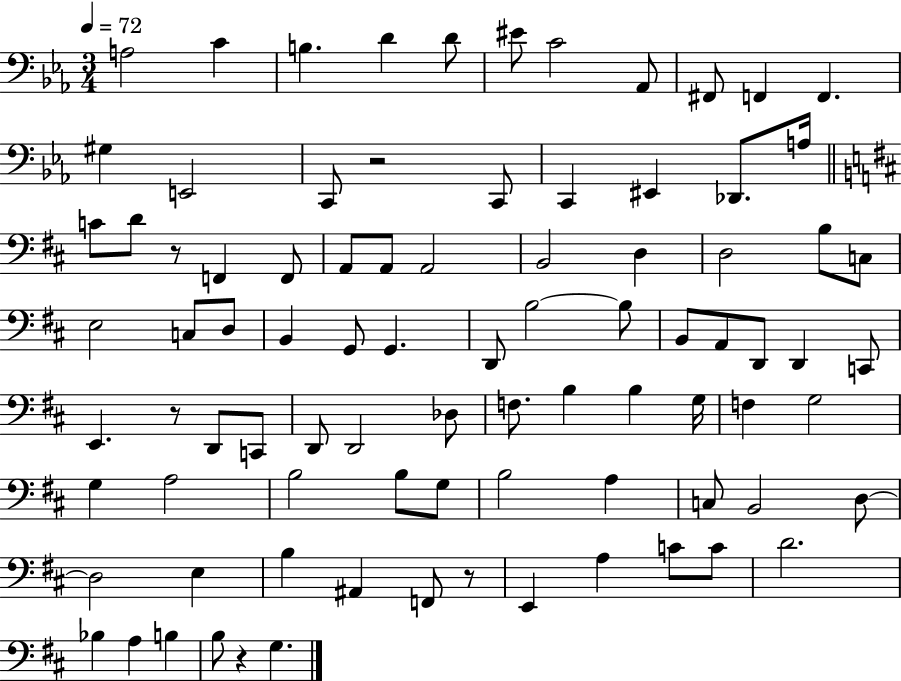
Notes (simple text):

A3/h C4/q B3/q. D4/q D4/e E#4/e C4/h Ab2/e F#2/e F2/q F2/q. G#3/q E2/h C2/e R/h C2/e C2/q E#2/q Db2/e. A3/s C4/e D4/e R/e F2/q F2/e A2/e A2/e A2/h B2/h D3/q D3/h B3/e C3/e E3/h C3/e D3/e B2/q G2/e G2/q. D2/e B3/h B3/e B2/e A2/e D2/e D2/q C2/e E2/q. R/e D2/e C2/e D2/e D2/h Db3/e F3/e. B3/q B3/q G3/s F3/q G3/h G3/q A3/h B3/h B3/e G3/e B3/h A3/q C3/e B2/h D3/e D3/h E3/q B3/q A#2/q F2/e R/e E2/q A3/q C4/e C4/e D4/h. Bb3/q A3/q B3/q B3/e R/q G3/q.